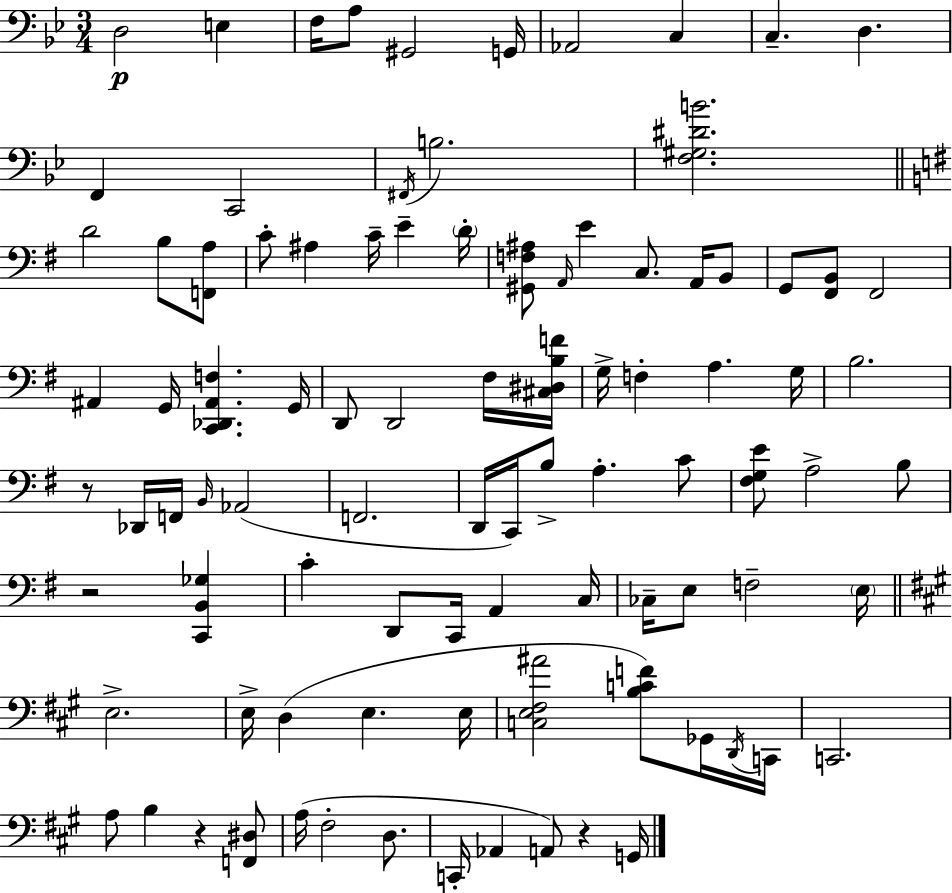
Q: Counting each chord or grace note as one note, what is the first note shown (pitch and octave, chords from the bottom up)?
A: D3